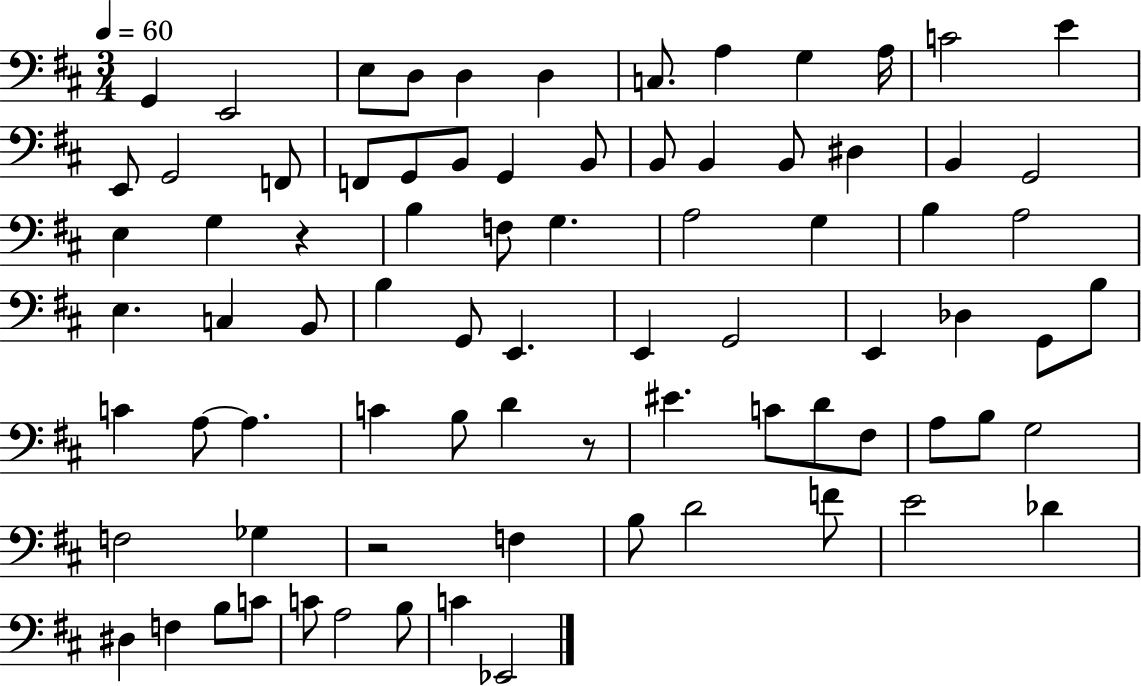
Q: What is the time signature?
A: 3/4